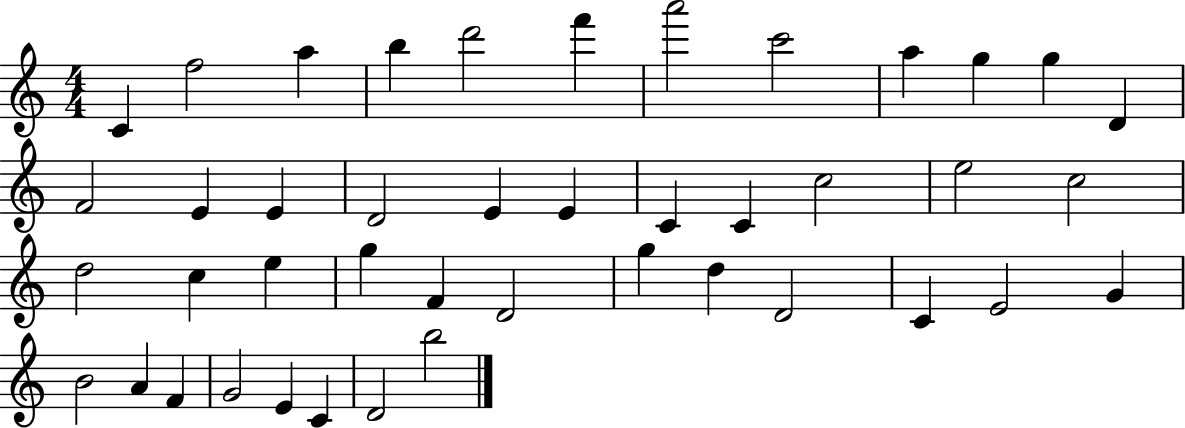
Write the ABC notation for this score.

X:1
T:
M:4/4
L:1/8
K:C
C2 f4 a2 | b2 d'4 f'2 | a'4 c'4 | a2 g2 g2 D2 |
F4 E2 E2 | D4 E2 E2 | C2 C2 c4 | e4 c4 |
d4 c2 e2 | g2 F2 D4 | g2 d2 D4 | C2 E4 G2 |
B4 A2 F2 | G4 E2 C2 | D4 b4 |]